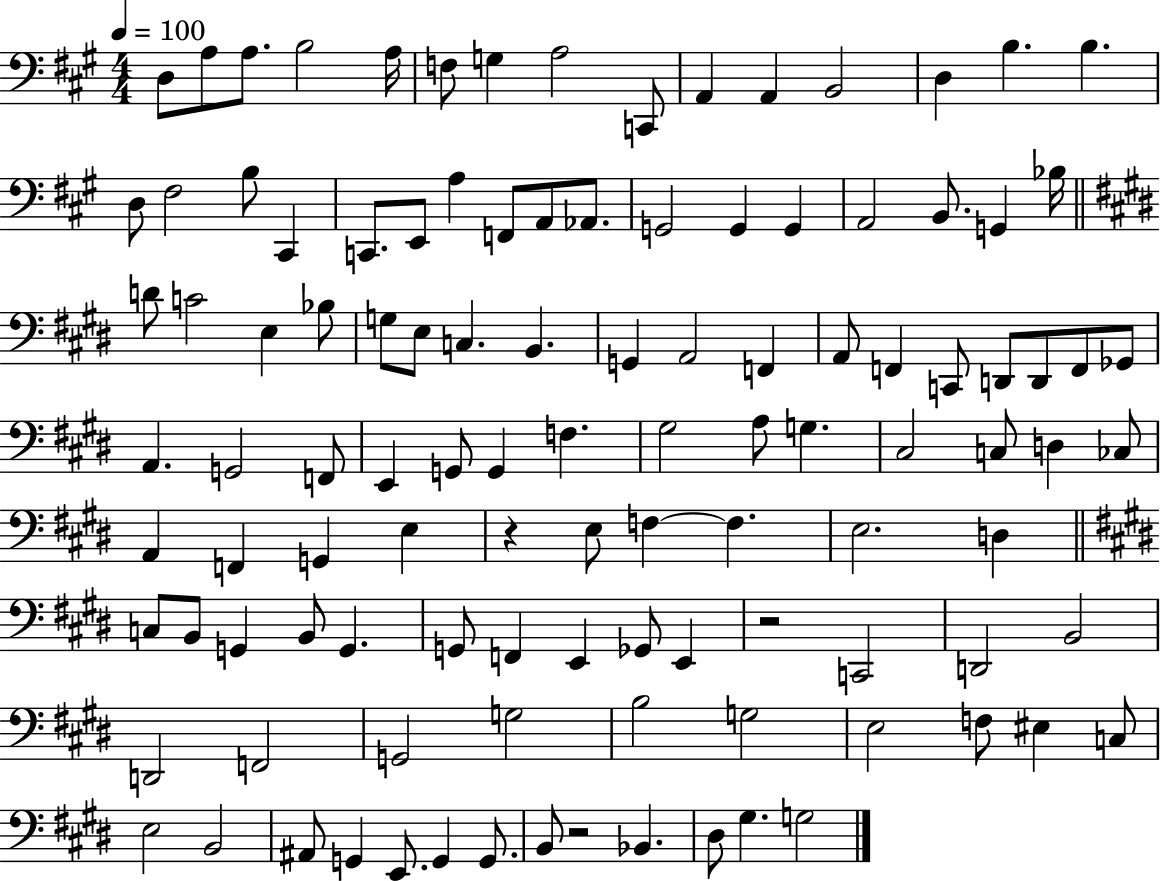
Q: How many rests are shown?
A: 3